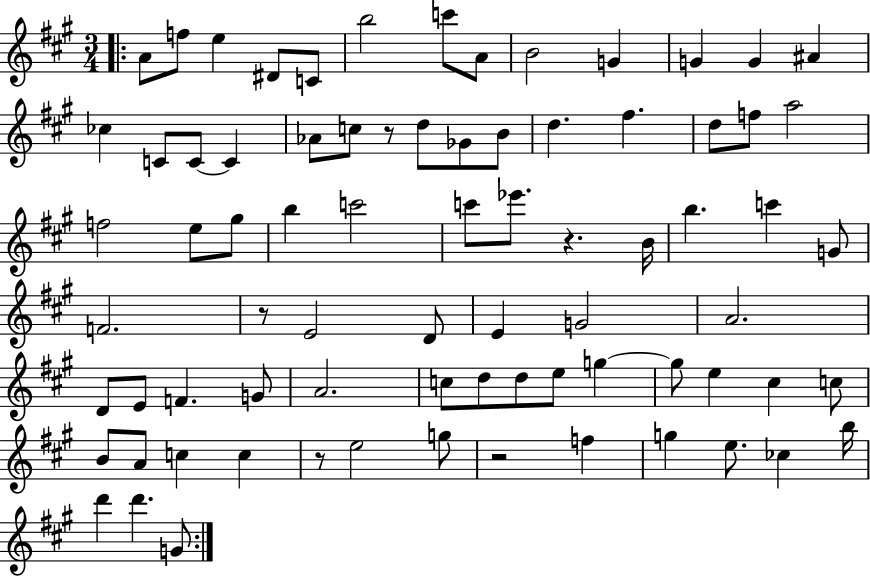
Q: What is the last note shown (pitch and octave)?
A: G4